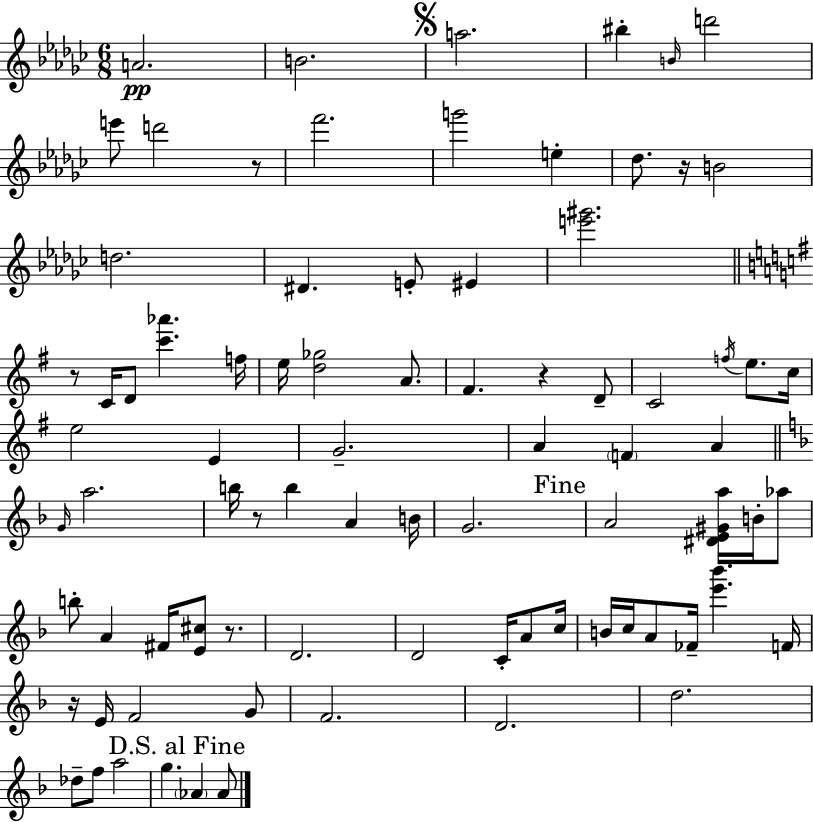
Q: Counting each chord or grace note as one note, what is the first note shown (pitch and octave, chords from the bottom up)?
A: A4